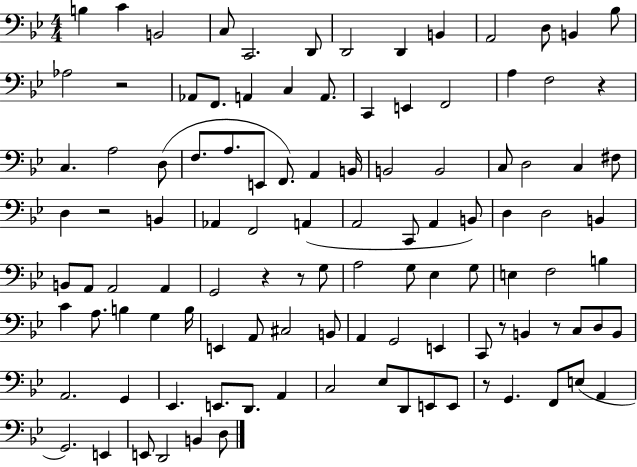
X:1
T:
M:4/4
L:1/8
K:Bb clef=bass
=B,2 C2 =B,,4 | C, C,,6 D,, | D,,4 D,,2 =B,,2 | A,,4 D, =B,,2 _B, |
_A,4 z4 | _A,, F,,3/2 =A,,2 C,2 =A,,3/2 | C,,2 =E,,2 F,,4 | A,2 F,4 z2 |
C,3 A,4 (D, | F,3/2 A,3/2 =E,, F,,3/2) A,,2 =B,,/2 | =B,,4 =B,,4 | C, D,4 C,2 ^F, |
D,2 z4 =B,,2 | _A,,2 F,,4 (=A,,2 | A,,4 C,, A,,2 =B,,) | D,2 D,4 =B,,2 |
=B,, A,, A,,4 A,,2 | G,,4 z2 z G, | A,4 G, E,2 G, | =E,2 F,4 =B,2 |
C2 A,3/2 =B,2 G,2 =B,/2 | =E,,2 A,, ^C,4 =B,, | A,,2 G,,4 =E,,2 | C,, z =B,,2 z C, D, =B,, |
A,,6 G,,2 | E,,3 =E,,3/2 D,,3/2 A,,2 | C,4 E, D,, =E,, =E,, | z G,,3 F,, (=E, A,,2 |
G,,6) =E,,2 | =E,, D,,4 =B,,2 D, |]